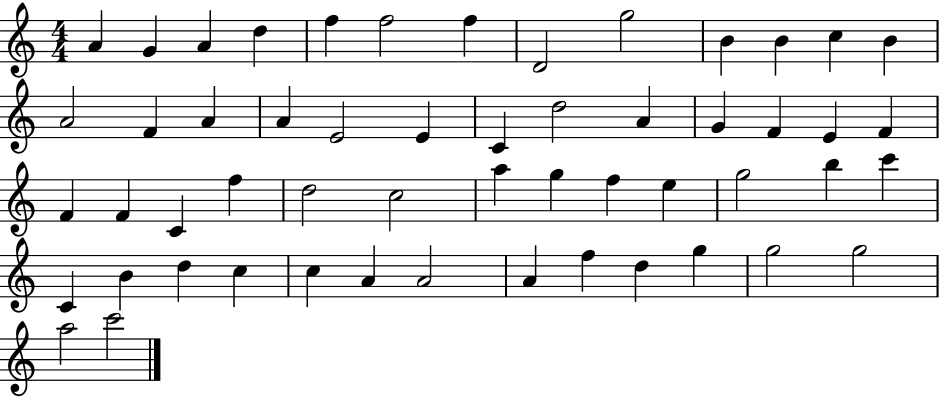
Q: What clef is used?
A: treble